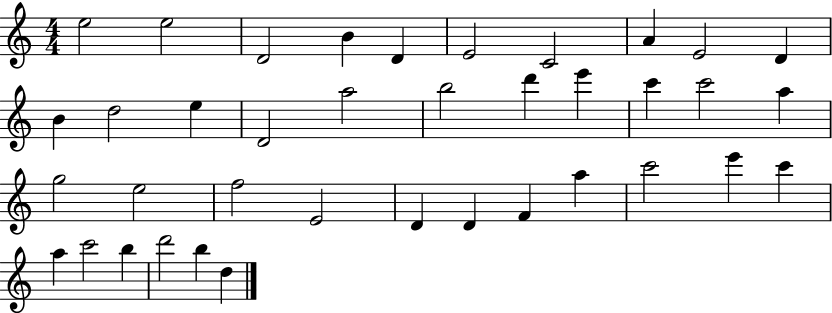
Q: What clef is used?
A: treble